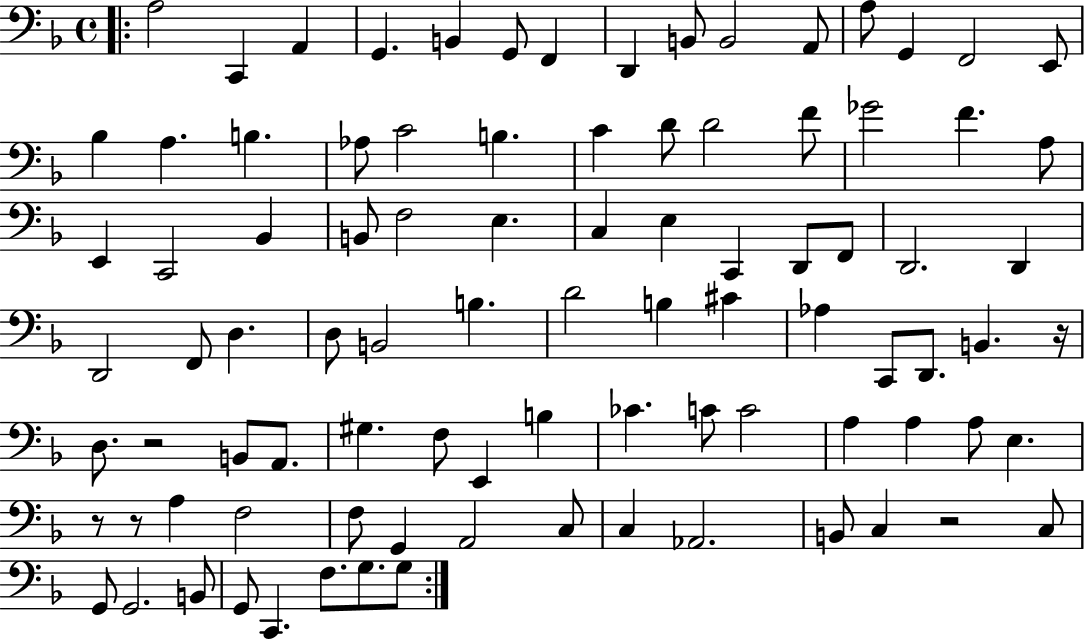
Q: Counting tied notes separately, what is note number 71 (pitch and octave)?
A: F3